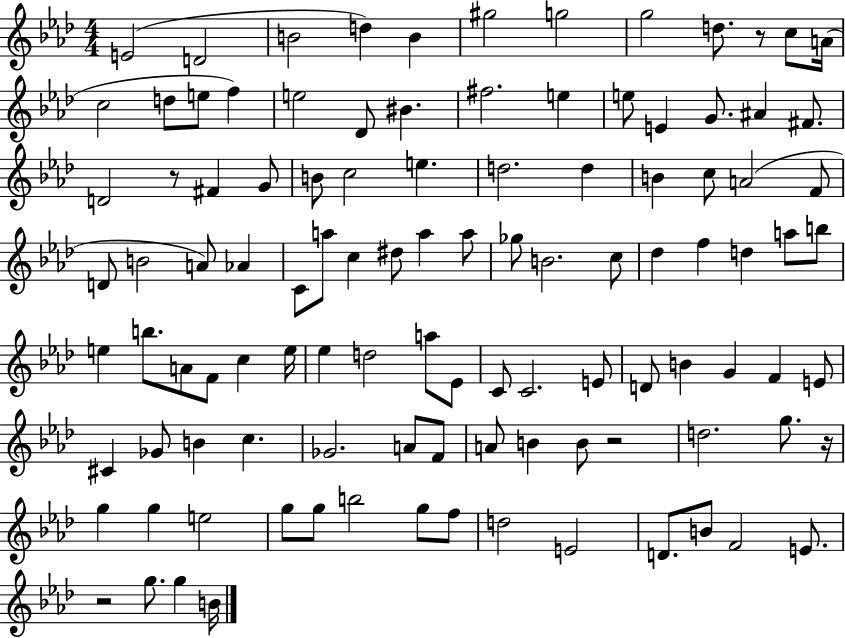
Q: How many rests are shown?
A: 5